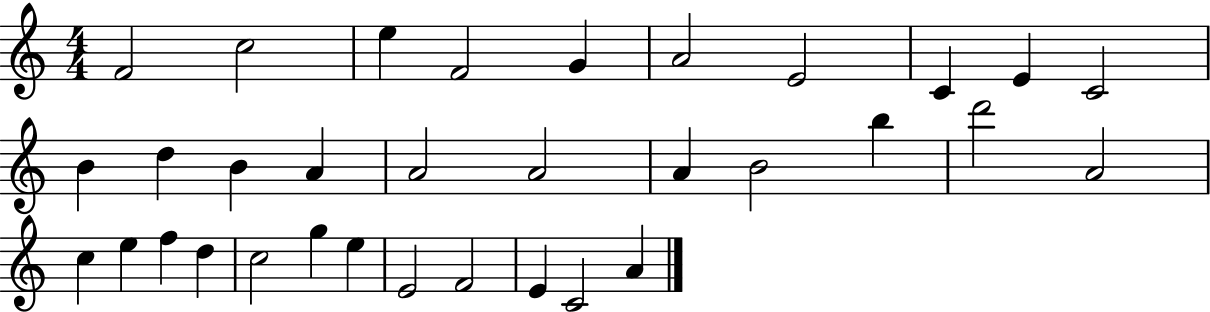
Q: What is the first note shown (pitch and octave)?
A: F4